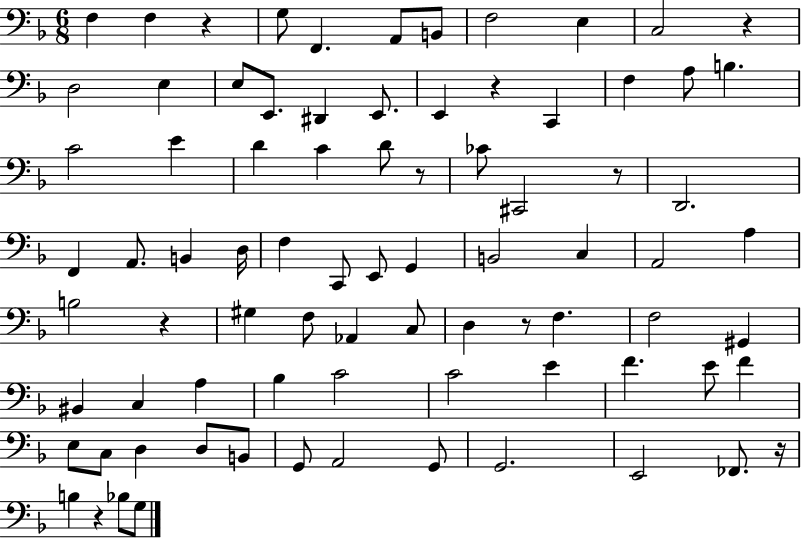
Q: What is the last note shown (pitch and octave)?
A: G3